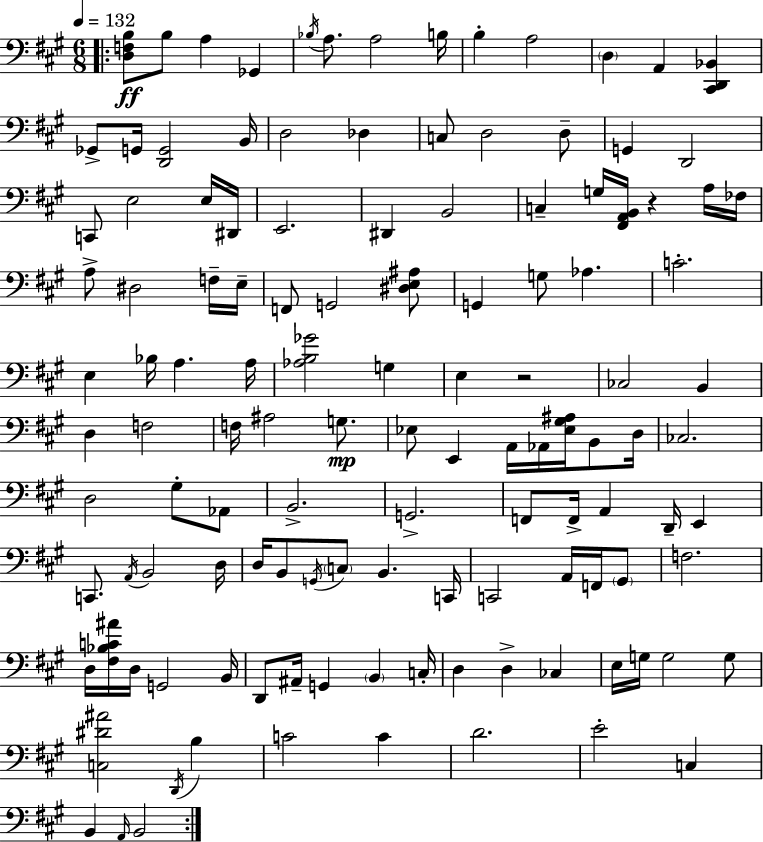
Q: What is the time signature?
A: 6/8